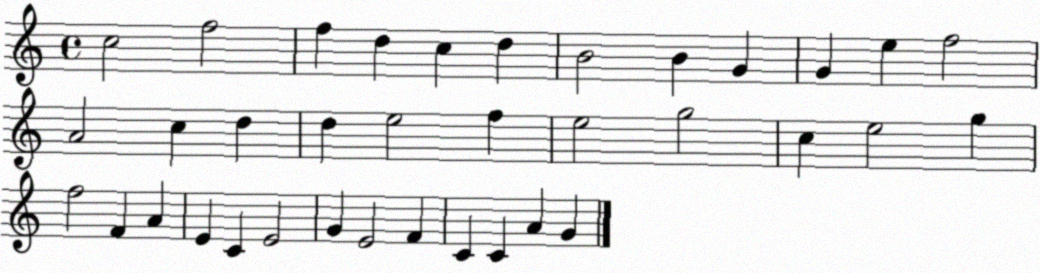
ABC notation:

X:1
T:
M:C
L:1/8
K:C
c4 f4 | f2 d2 c2 d2 | B4 B2 G2 | G2 e2 f4 |
A4 c2 d2 | d2 e4 f2 | e4 g4 | c2 e4 g2 |
f4 F2 A2 | E2 C2 E4 | G2 E4 F2 | C2 C2 A2 G2 |]